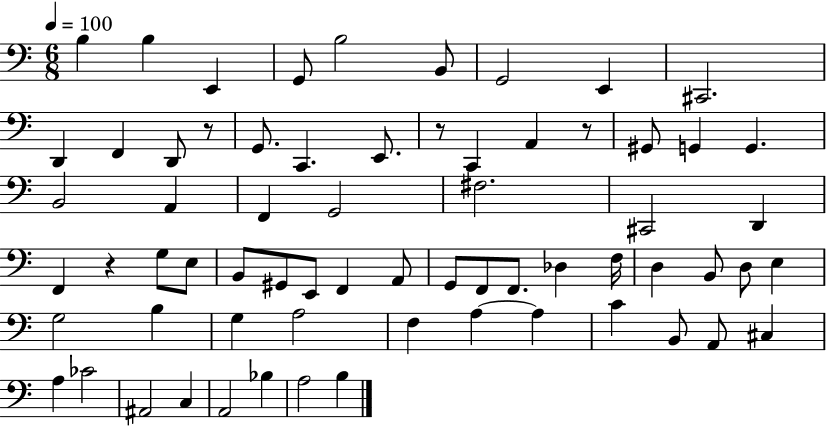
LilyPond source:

{
  \clef bass
  \numericTimeSignature
  \time 6/8
  \key c \major
  \tempo 4 = 100
  b4 b4 e,4 | g,8 b2 b,8 | g,2 e,4 | cis,2. | \break d,4 f,4 d,8 r8 | g,8. c,4. e,8. | r8 c,4 a,4 r8 | gis,8 g,4 g,4. | \break b,2 a,4 | f,4 g,2 | fis2. | cis,2 d,4 | \break f,4 r4 g8 e8 | b,8 gis,8 e,8 f,4 a,8 | g,8 f,8 f,8. des4 f16 | d4 b,8 d8 e4 | \break g2 b4 | g4 a2 | f4 a4~ a4 | c'4 b,8 a,8 cis4 | \break a4 ces'2 | ais,2 c4 | a,2 bes4 | a2 b4 | \break \bar "|."
}